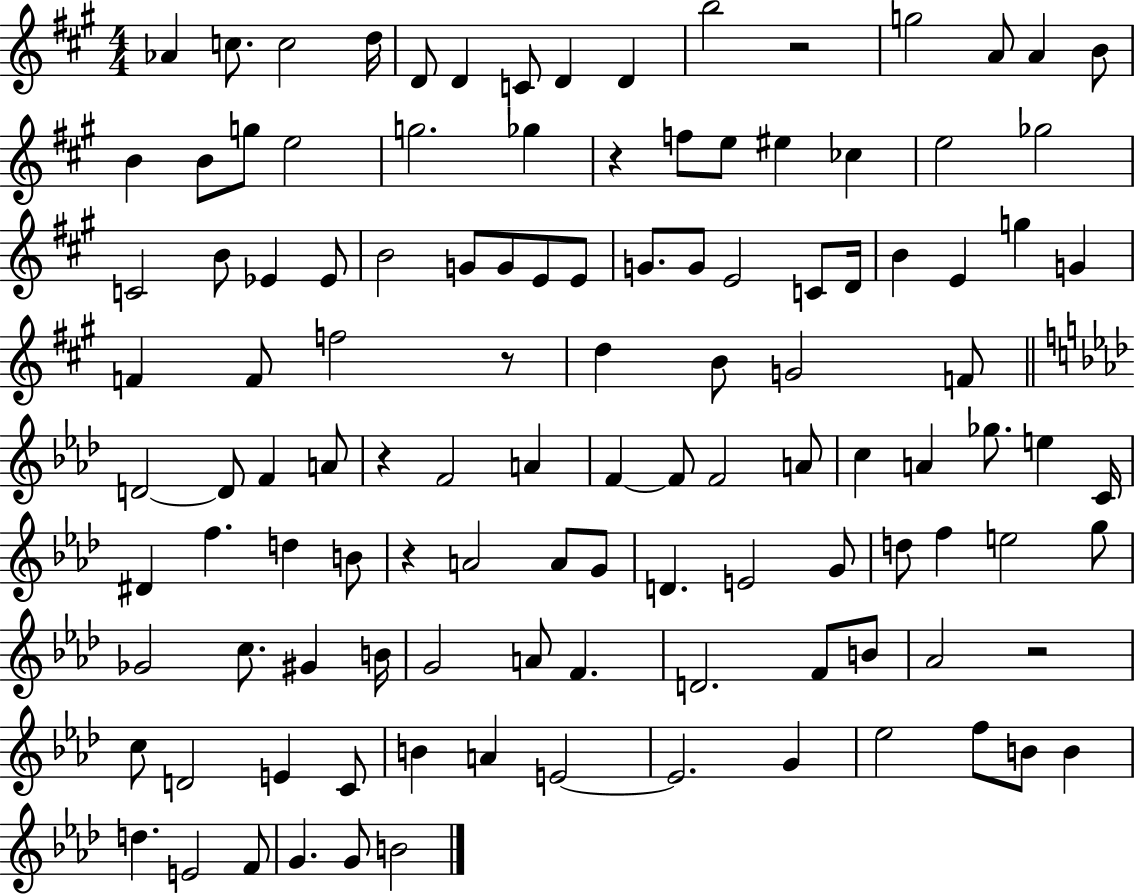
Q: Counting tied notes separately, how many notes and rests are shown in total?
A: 116